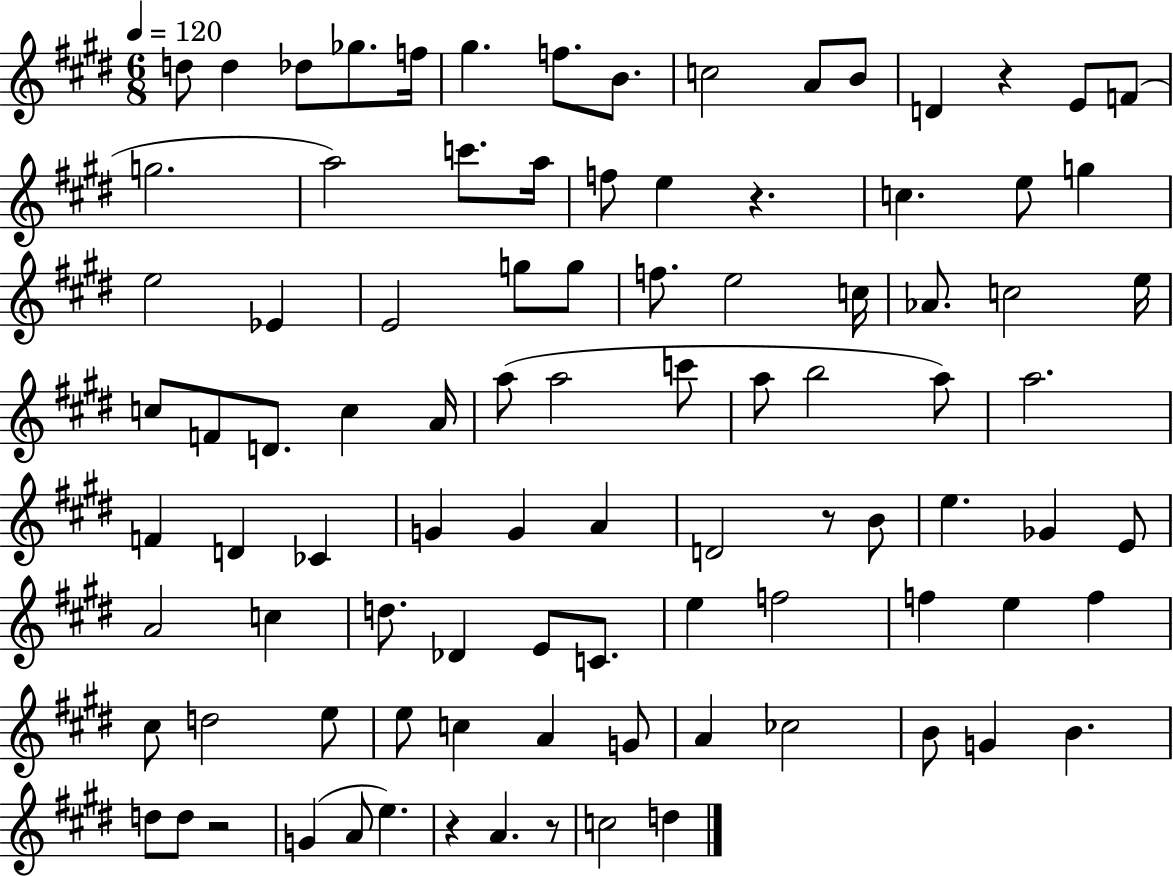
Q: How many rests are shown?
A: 6